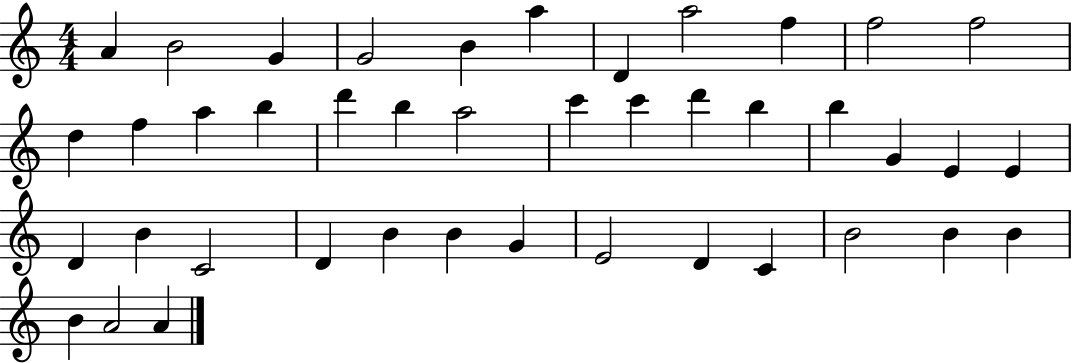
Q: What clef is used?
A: treble